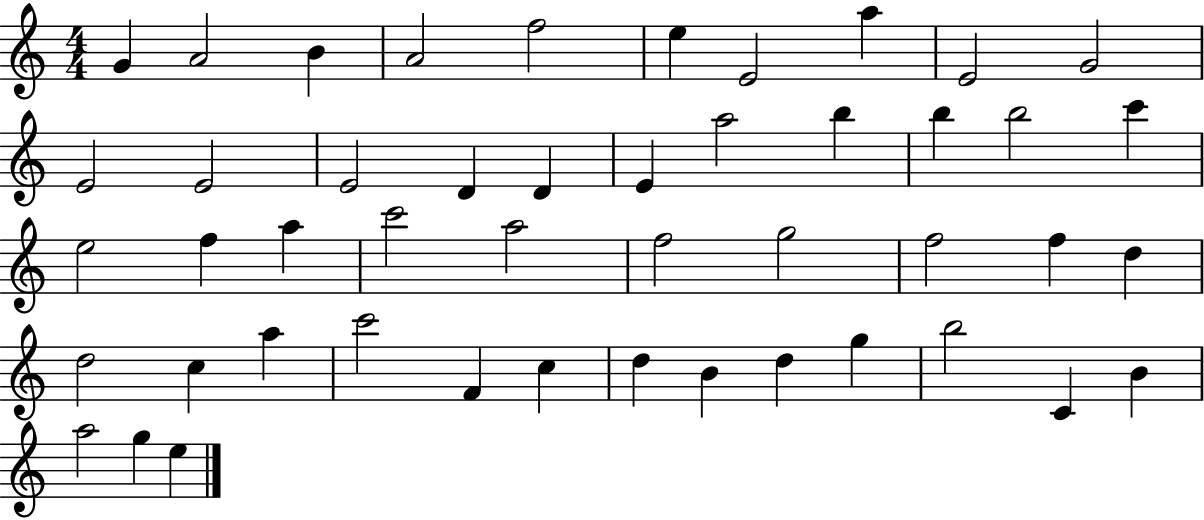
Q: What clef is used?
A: treble